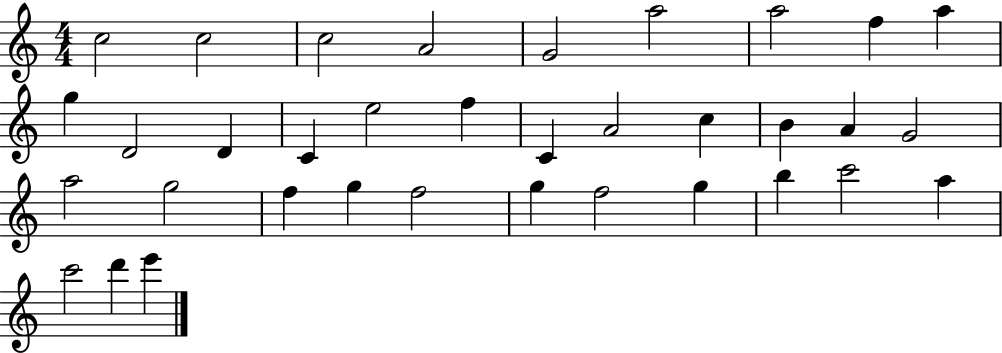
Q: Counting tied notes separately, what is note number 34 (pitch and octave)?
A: D6